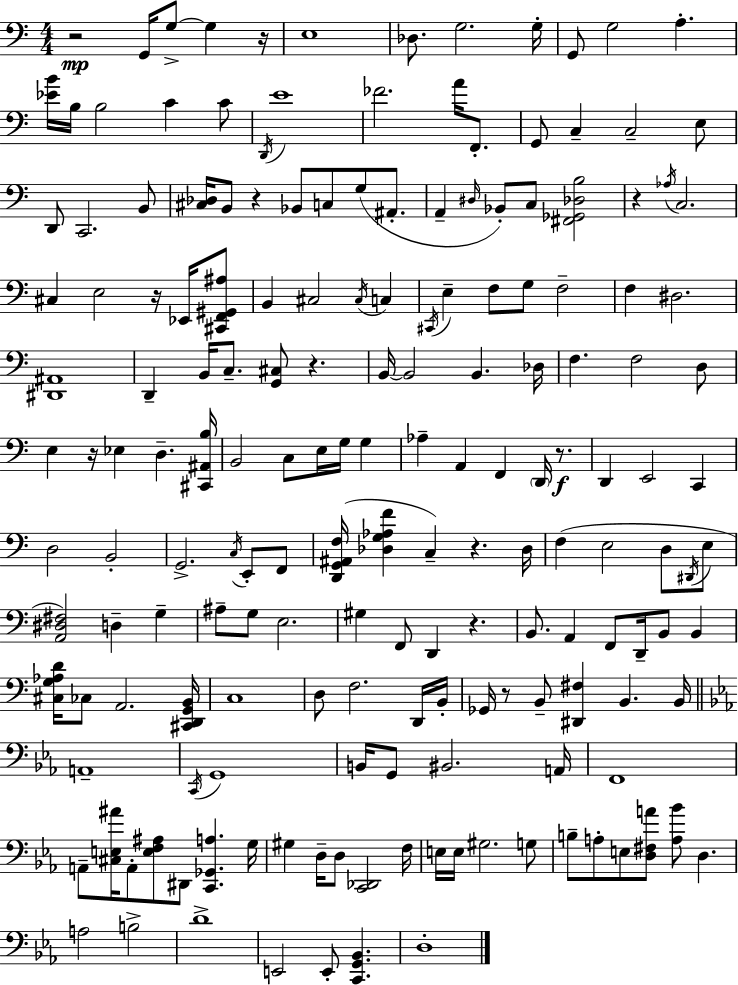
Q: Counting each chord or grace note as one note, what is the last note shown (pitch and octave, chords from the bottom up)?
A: D3